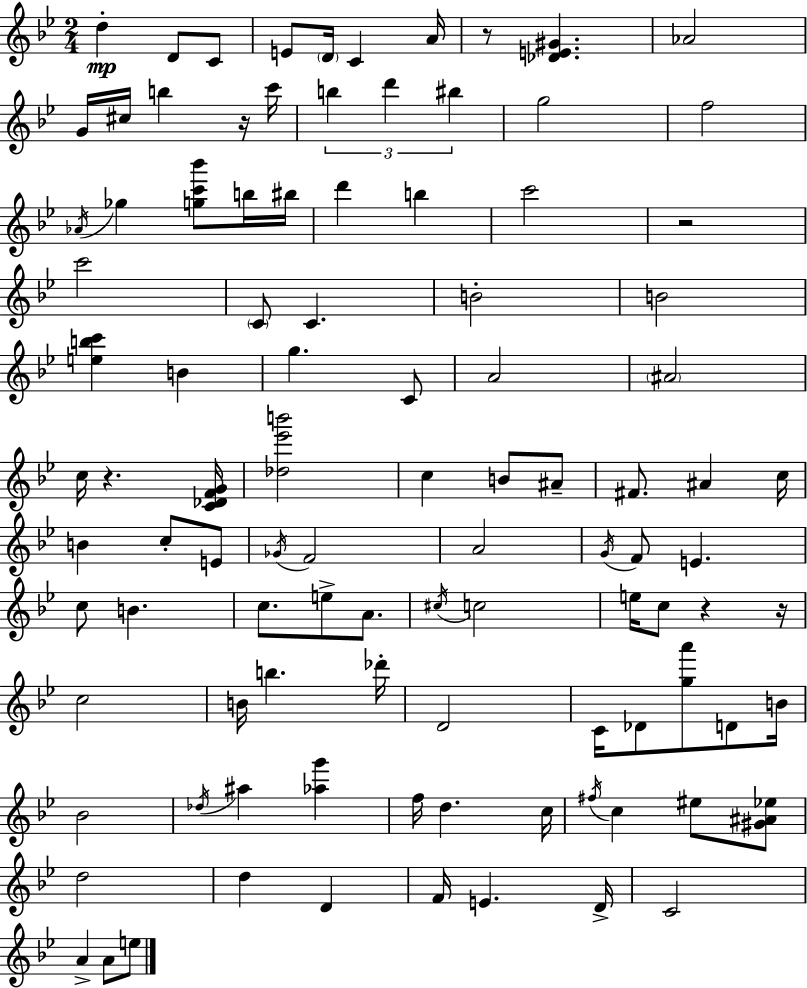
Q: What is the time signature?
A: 2/4